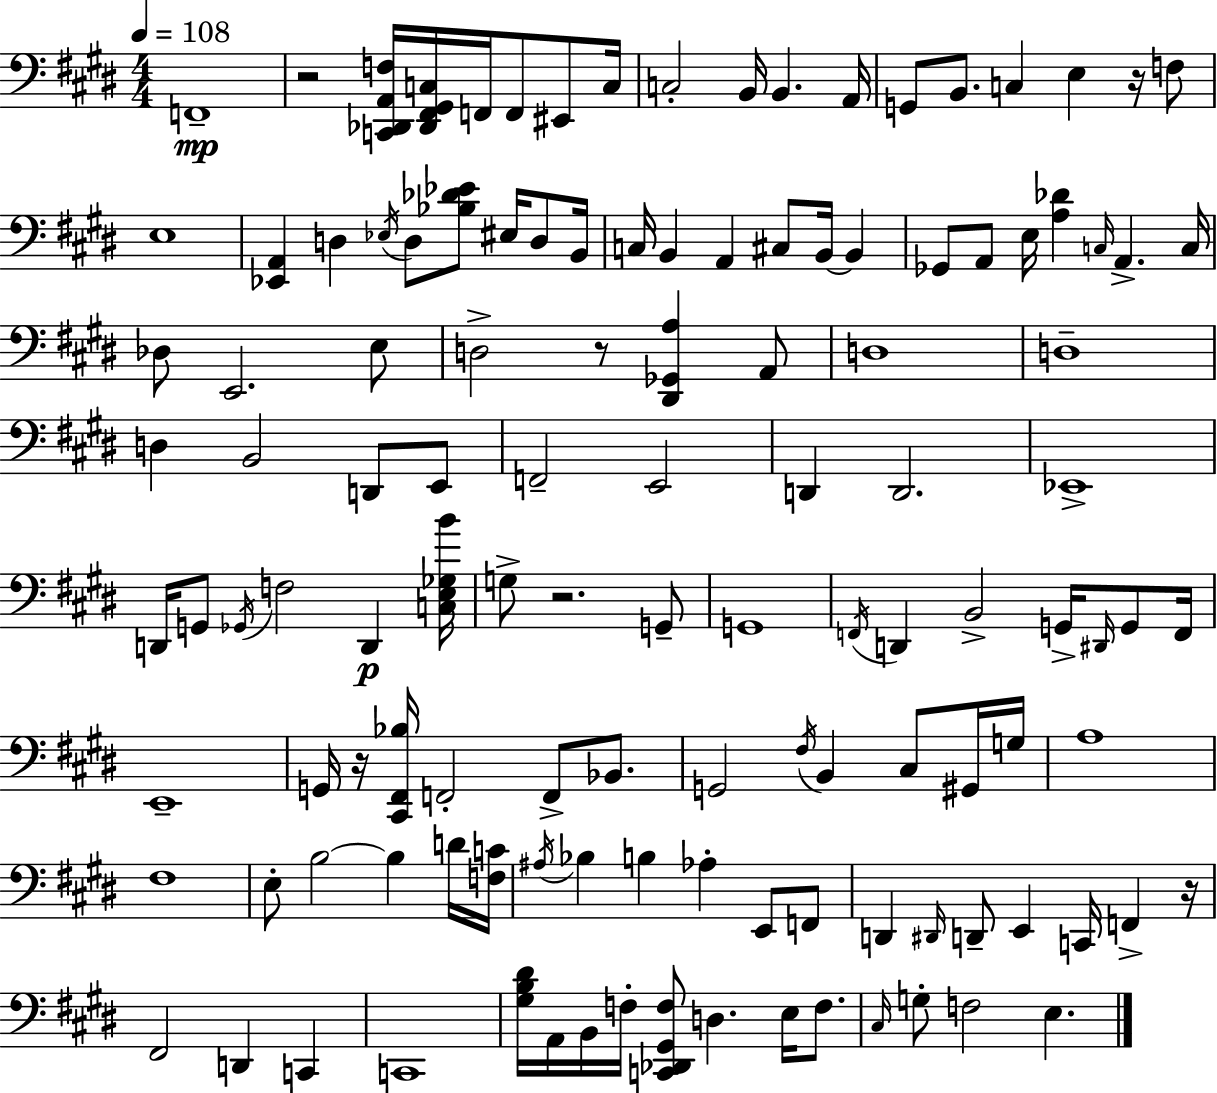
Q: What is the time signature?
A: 4/4